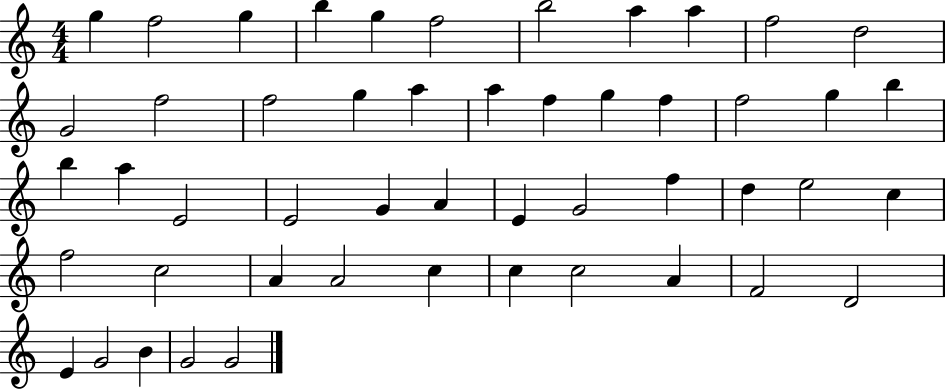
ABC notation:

X:1
T:
M:4/4
L:1/8
K:C
g2 f4 g2 | b2 g2 f4 | b4 a2 a2 | f4 d4 |
G4 f4 | f4 g2 a2 | a2 f2 g2 f2 | f4 g2 b2 |
b2 a2 E4 | E4 G2 A2 | E2 G4 f2 | d2 e4 c2 |
f4 c4 | A2 A4 c2 | c2 c4 A2 | F4 D4 |
E2 G4 B2 | G4 G4 |]